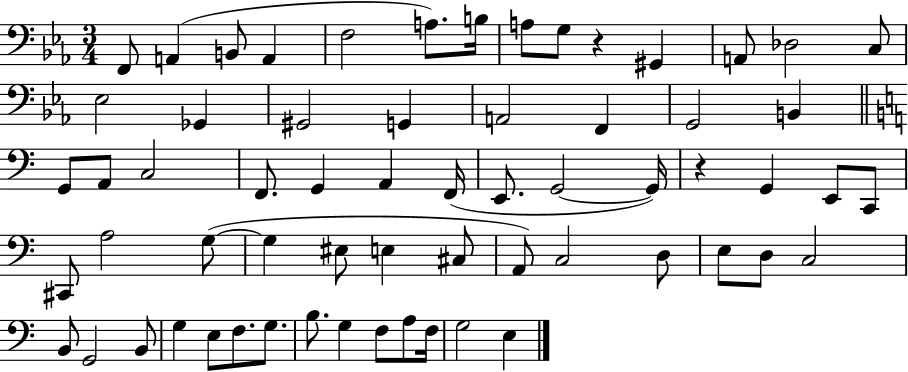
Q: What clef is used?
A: bass